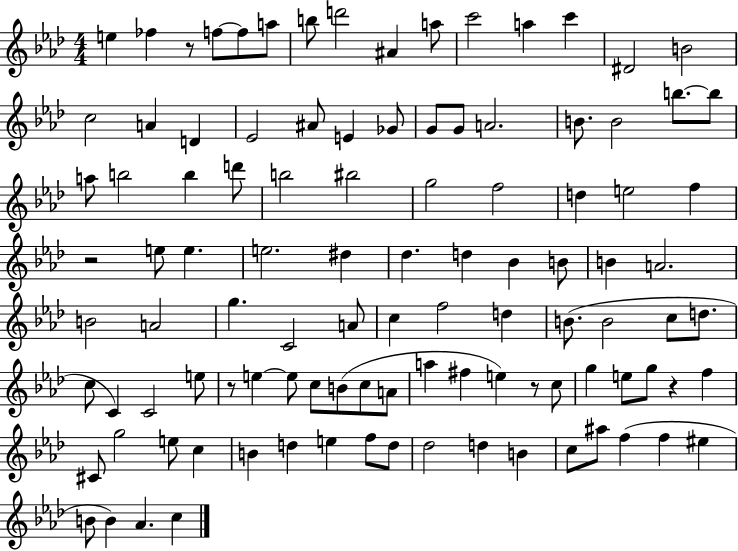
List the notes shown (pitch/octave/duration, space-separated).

E5/q Fb5/q R/e F5/e F5/e A5/e B5/e D6/h A#4/q A5/e C6/h A5/q C6/q D#4/h B4/h C5/h A4/q D4/q Eb4/h A#4/e E4/q Gb4/e G4/e G4/e A4/h. B4/e. B4/h B5/e. B5/e A5/e B5/h B5/q D6/e B5/h B#5/h G5/h F5/h D5/q E5/h F5/q R/h E5/e E5/q. E5/h. D#5/q Db5/q. D5/q Bb4/q B4/e B4/q A4/h. B4/h A4/h G5/q. C4/h A4/e C5/q F5/h D5/q B4/e. B4/h C5/e D5/e. C5/e C4/q C4/h E5/e R/e E5/q E5/e C5/e B4/e C5/e A4/e A5/q F#5/q E5/q R/e C5/e G5/q E5/e G5/e R/q F5/q C#4/e G5/h E5/e C5/q B4/q D5/q E5/q F5/e D5/e Db5/h D5/q B4/q C5/e A#5/e F5/q F5/q E#5/q B4/e B4/q Ab4/q. C5/q